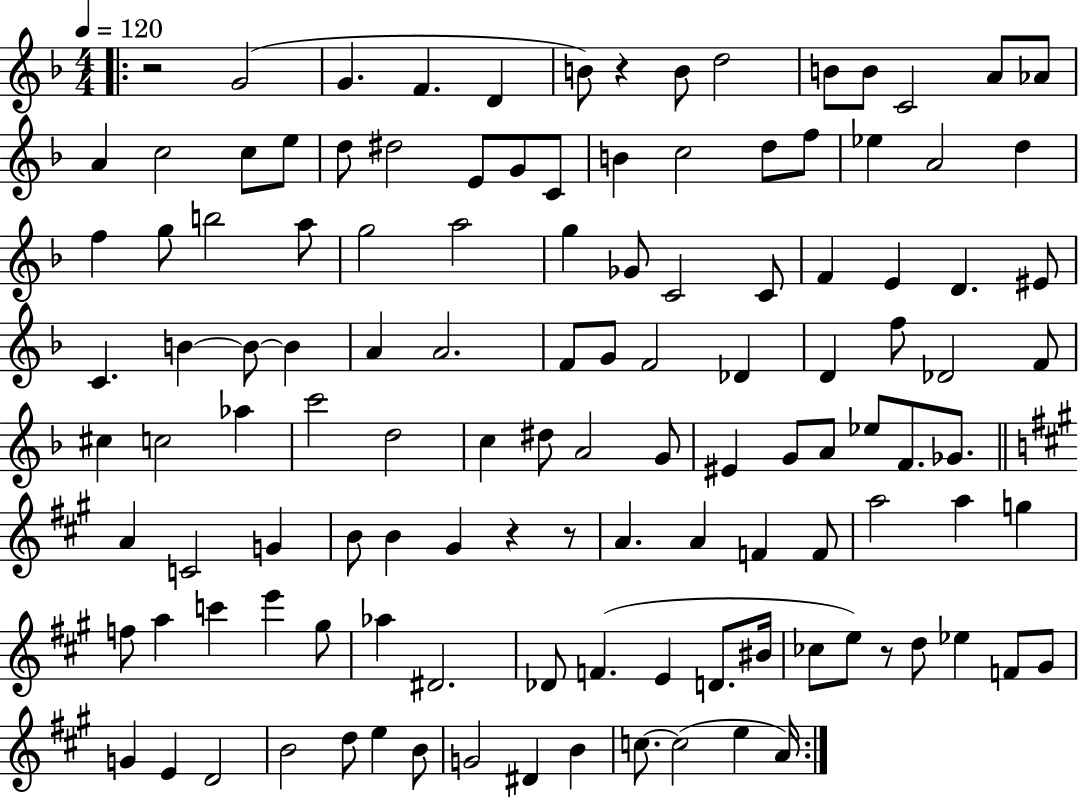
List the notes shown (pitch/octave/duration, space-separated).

R/h G4/h G4/q. F4/q. D4/q B4/e R/q B4/e D5/h B4/e B4/e C4/h A4/e Ab4/e A4/q C5/h C5/e E5/e D5/e D#5/h E4/e G4/e C4/e B4/q C5/h D5/e F5/e Eb5/q A4/h D5/q F5/q G5/e B5/h A5/e G5/h A5/h G5/q Gb4/e C4/h C4/e F4/q E4/q D4/q. E#4/e C4/q. B4/q B4/e B4/q A4/q A4/h. F4/e G4/e F4/h Db4/q D4/q F5/e Db4/h F4/e C#5/q C5/h Ab5/q C6/h D5/h C5/q D#5/e A4/h G4/e E#4/q G4/e A4/e Eb5/e F4/e. Gb4/e. A4/q C4/h G4/q B4/e B4/q G#4/q R/q R/e A4/q. A4/q F4/q F4/e A5/h A5/q G5/q F5/e A5/q C6/q E6/q G#5/e Ab5/q D#4/h. Db4/e F4/q. E4/q D4/e. B#4/s Cb5/e E5/e R/e D5/e Eb5/q F4/e G#4/e G4/q E4/q D4/h B4/h D5/e E5/q B4/e G4/h D#4/q B4/q C5/e. C5/h E5/q A4/s